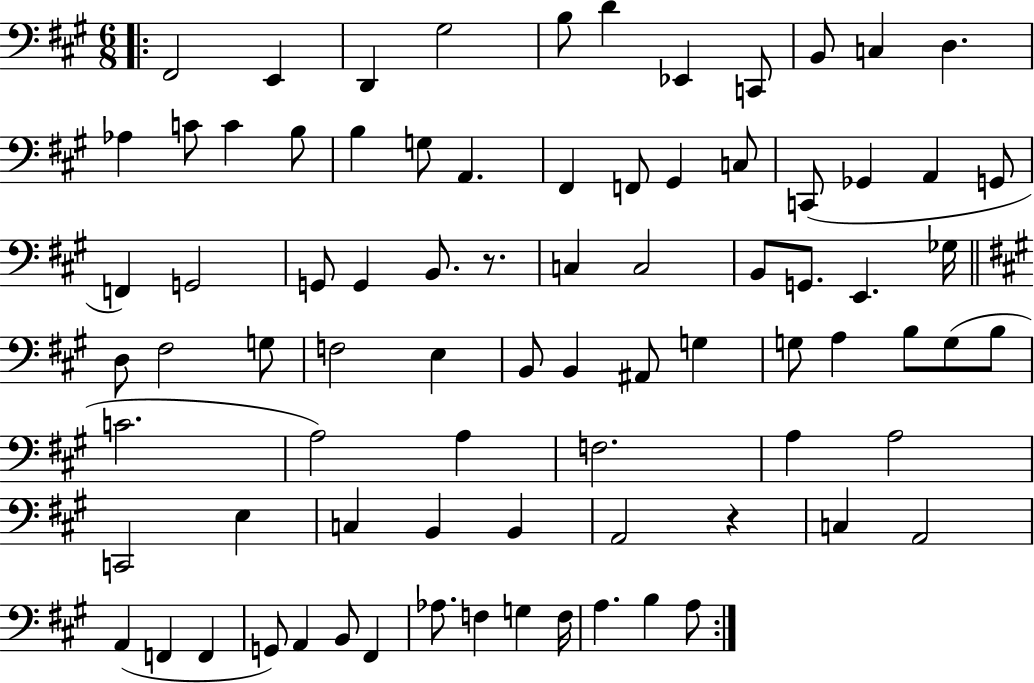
X:1
T:
M:6/8
L:1/8
K:A clef=bass
|: F,,4 E,,2 | D,,2 G,4 | B, D2 _E,,2 =C,, | B,, =C,2 D,3 |
_A,2 =C =C2 B, | B,2 =G, A,,3 | F,,2 =F,, G,,2 =C, | (=C,, _G,,2 A,,2 =G,, |
=F,,2) =G,,4 | =G,, =G,,2 B,,3/2 z3/2 | =C,2 =C,4 | B,, =G,,3/2 E,,3 _G,/2 ||
K:A clef=bass
D, F,4 =G, | =F,4 E,2 | B,, B,,2 ^A,, =G,2 | =G, A,2 B, (=G, B, |
=C6 | A,4) A,2 | =F,6 | A,2 A,4 |
=C,,4 E,2 | =C,2 B,,2 B,,2 | A,,4 z2 | =C,2 A,,4 |
(A,,2 =F,,2 =F,,2 | =G,,) A,,2 B,, F,,2 | _A,3/2 =F,2 =G,2 =F,/2 | A,3 B,2 A, :|